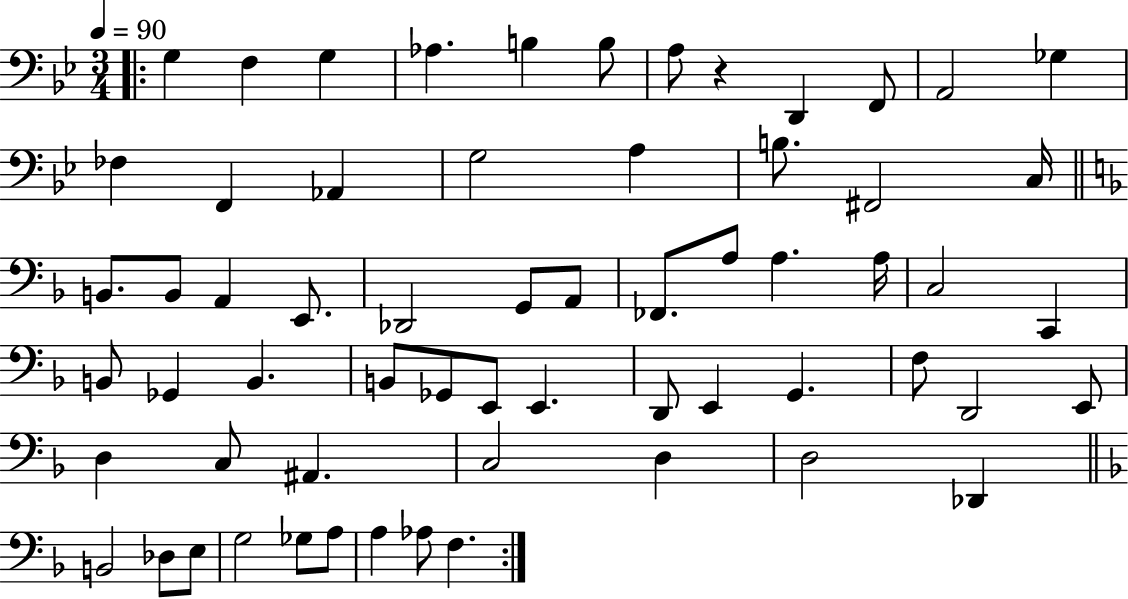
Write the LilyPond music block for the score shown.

{
  \clef bass
  \numericTimeSignature
  \time 3/4
  \key bes \major
  \tempo 4 = 90
  \repeat volta 2 { \bar ".|:" g4 f4 g4 | aes4. b4 b8 | a8 r4 d,4 f,8 | a,2 ges4 | \break fes4 f,4 aes,4 | g2 a4 | b8. fis,2 c16 | \bar "||" \break \key f \major b,8. b,8 a,4 e,8. | des,2 g,8 a,8 | fes,8. a8 a4. a16 | c2 c,4 | \break b,8 ges,4 b,4. | b,8 ges,8 e,8 e,4. | d,8 e,4 g,4. | f8 d,2 e,8 | \break d4 c8 ais,4. | c2 d4 | d2 des,4 | \bar "||" \break \key d \minor b,2 des8 e8 | g2 ges8 a8 | a4 aes8 f4. | }
}